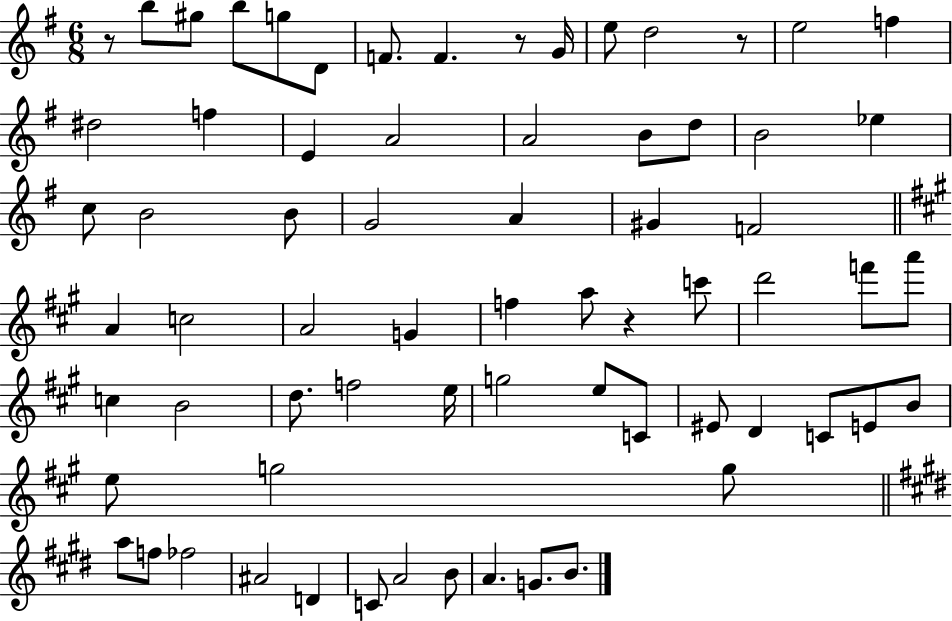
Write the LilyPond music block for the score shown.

{
  \clef treble
  \numericTimeSignature
  \time 6/8
  \key g \major
  r8 b''8 gis''8 b''8 g''8 d'8 | f'8. f'4. r8 g'16 | e''8 d''2 r8 | e''2 f''4 | \break dis''2 f''4 | e'4 a'2 | a'2 b'8 d''8 | b'2 ees''4 | \break c''8 b'2 b'8 | g'2 a'4 | gis'4 f'2 | \bar "||" \break \key a \major a'4 c''2 | a'2 g'4 | f''4 a''8 r4 c'''8 | d'''2 f'''8 a'''8 | \break c''4 b'2 | d''8. f''2 e''16 | g''2 e''8 c'8 | eis'8 d'4 c'8 e'8 b'8 | \break e''8 g''2 g''8 | \bar "||" \break \key e \major a''8 f''8 fes''2 | ais'2 d'4 | c'8 a'2 b'8 | a'4. g'8. b'8. | \break \bar "|."
}